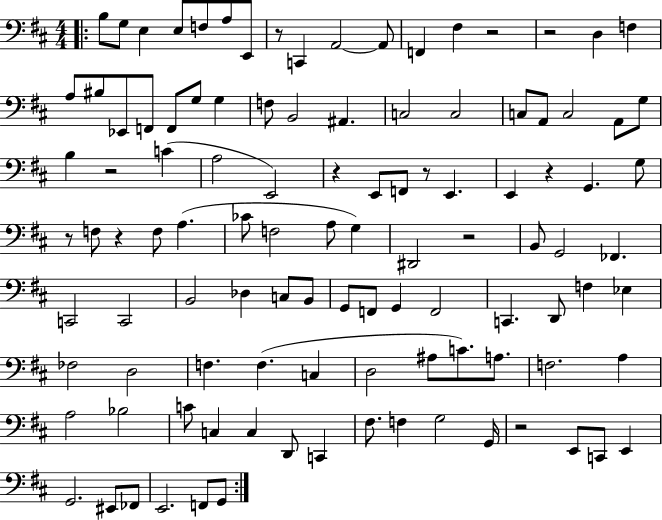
B3/e G3/e E3/q E3/e F3/e A3/e E2/e R/e C2/q A2/h A2/e F2/q F#3/q R/h R/h D3/q F3/q A3/e B#3/e Eb2/e F2/e F2/e G3/e G3/q F3/e B2/h A#2/q. C3/h C3/h C3/e A2/e C3/h A2/e G3/e B3/q R/h C4/q A3/h E2/h R/q E2/e F2/e R/e E2/q. E2/q R/q G2/q. G3/e R/e F3/e R/q F3/e A3/q. Cb4/e F3/h A3/e G3/q D#2/h R/h B2/e G2/h Fb2/q. C2/h C2/h B2/h Db3/q C3/e B2/e G2/e F2/e G2/q F2/h C2/q. D2/e F3/q Eb3/q Fb3/h D3/h F3/q. F3/q. C3/q D3/h A#3/e C4/e. A3/e. F3/h. A3/q A3/h Bb3/h C4/e C3/q C3/q D2/e C2/q F#3/e. F3/q G3/h G2/s R/h E2/e C2/e E2/q G2/h. E#2/e Fb2/e E2/h. F2/e G2/e